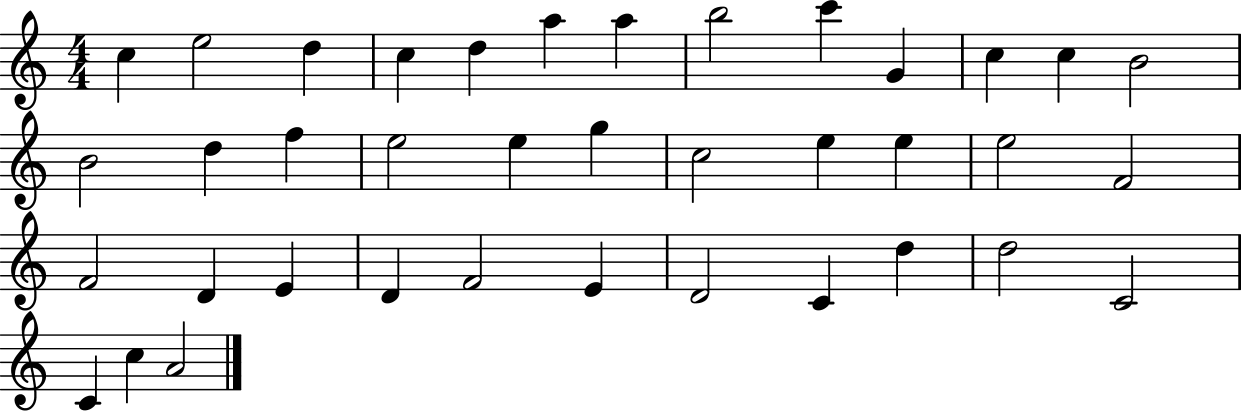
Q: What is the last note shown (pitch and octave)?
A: A4